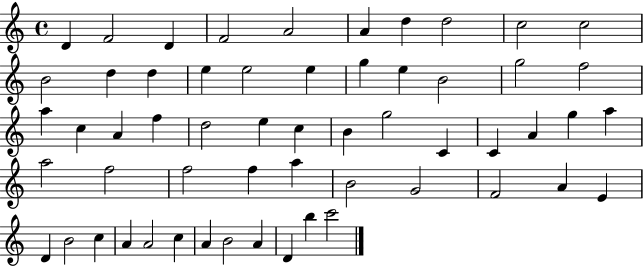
D4/q F4/h D4/q F4/h A4/h A4/q D5/q D5/h C5/h C5/h B4/h D5/q D5/q E5/q E5/h E5/q G5/q E5/q B4/h G5/h F5/h A5/q C5/q A4/q F5/q D5/h E5/q C5/q B4/q G5/h C4/q C4/q A4/q G5/q A5/q A5/h F5/h F5/h F5/q A5/q B4/h G4/h F4/h A4/q E4/q D4/q B4/h C5/q A4/q A4/h C5/q A4/q B4/h A4/q D4/q B5/q C6/h